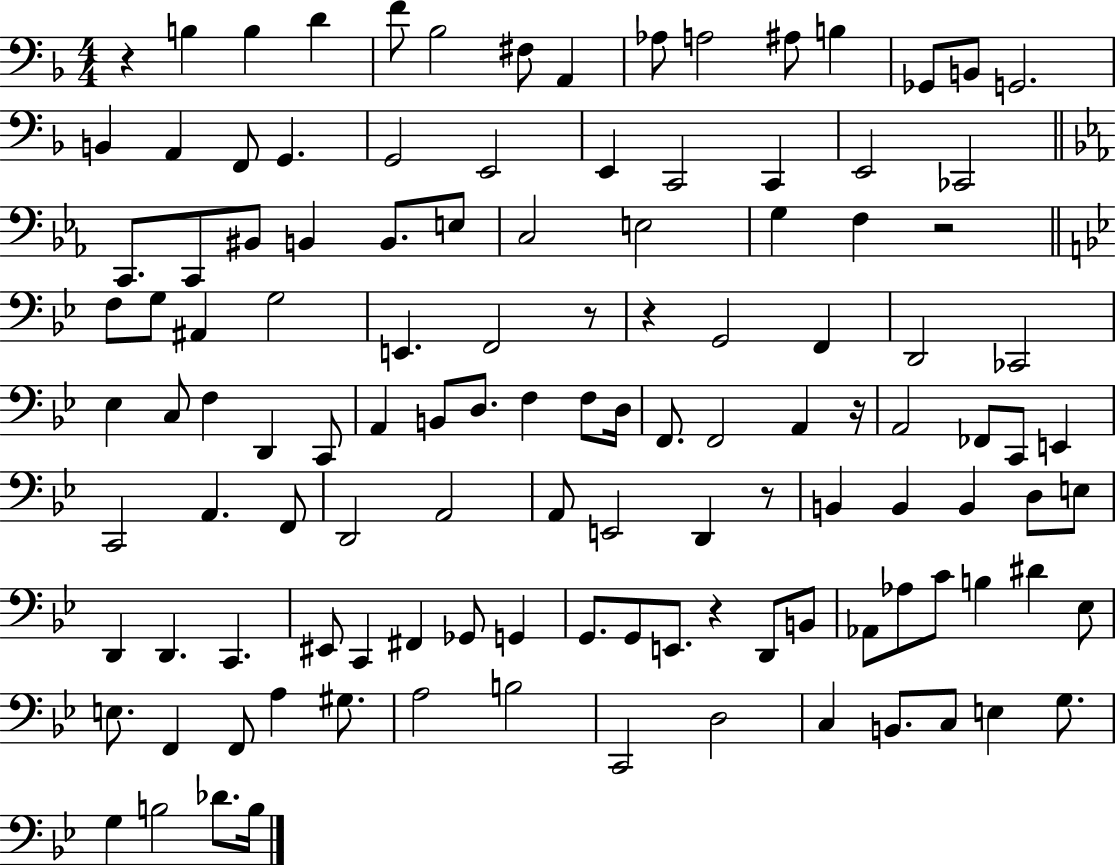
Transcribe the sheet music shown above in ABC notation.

X:1
T:
M:4/4
L:1/8
K:F clef=bass
z2 =B,2 =B,2 D2 | F B,4 ^F, A,,2 | _A, =A,4 ^A, =B,2 | _G,, =B,, =G,,6 |
=B,,2 A,,2 F,, G,,3 | G,,4 E,,4 | E,,2 C,,4 C,,2 | E,,4 _C,,4 ||
K:Eb clef=bass
C,,3/2 C,, ^B,, =B,,2 =B,,3/2 =E, | C,4 =E,4 | G,2 F,2 z4 ||
K:Bb clef=bass
F, G, ^A,,2 G,4 | =E,,3 F,,4 z | z2 G,,4 F,,2 | D,,4 _C,,4 |
E,2 C, F,2 D,,2 C,, | A,,2 =B,, D,3/2 F,2 F, D,/2 | F,,3/2 F,,4 A,,2 z/2 | A,,4 _F,, C,, =E,,2 |
C,,4 A,,3 F,, | D,,4 A,,4 | A,, =E,,4 D,,2 z | =B,,2 =B,,2 =B,,2 D, =E, |
D,,2 D,,3 C,,3 | ^E,, C,,2 ^F,,2 _G,, =G,,2 | G,,3/2 G,, =E,,3/2 z2 D,, =B,, | _A,, _A, C =B,2 ^D2 E, |
=E,3/2 F,,2 F,, A,2 ^G,3/2 | A,4 =B,4 | C,,4 D,4 | C,2 =B,,3/2 C, =E,2 G,3/2 |
G,2 =B,4 _D3/2 =B,/2 |]